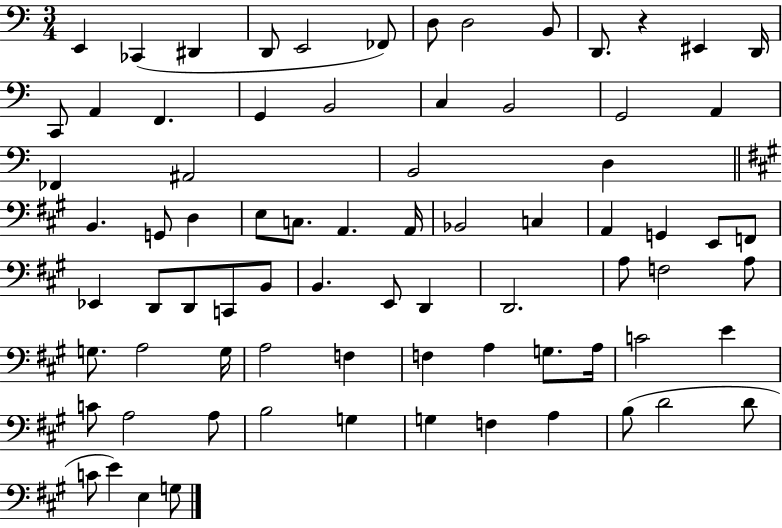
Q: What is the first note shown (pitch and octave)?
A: E2